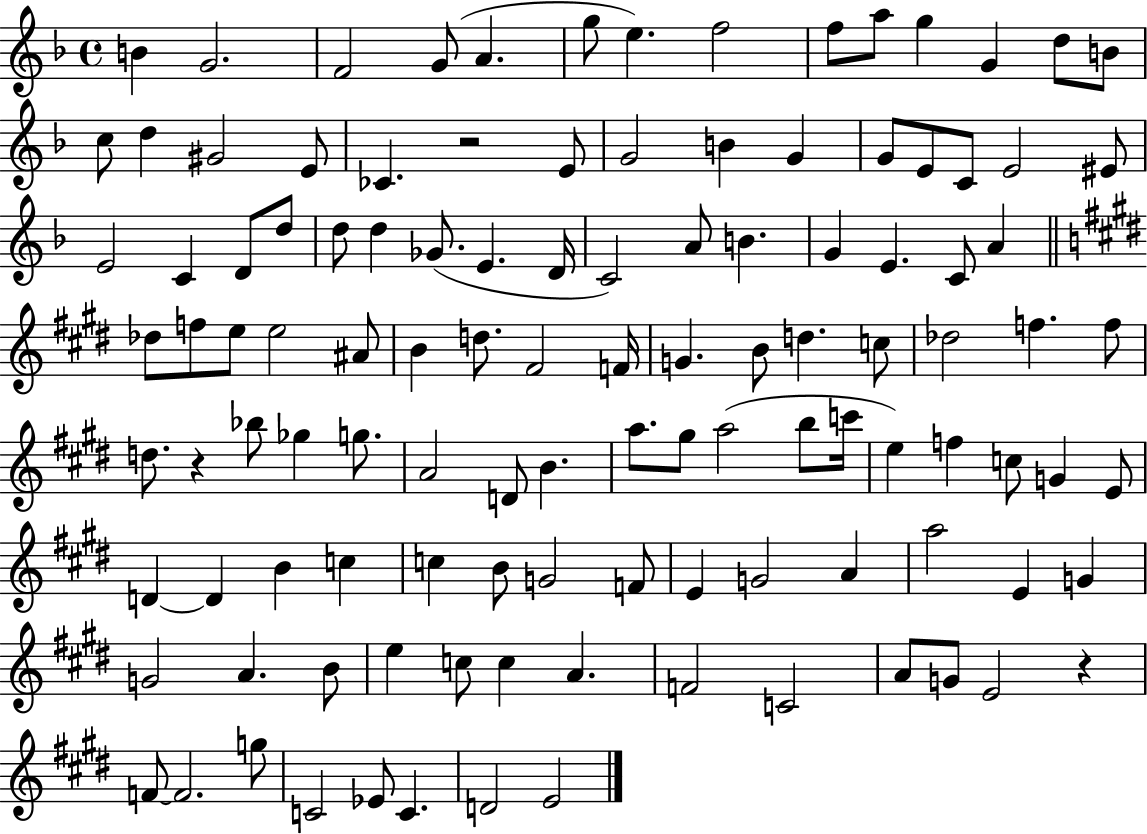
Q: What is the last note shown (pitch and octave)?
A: E4